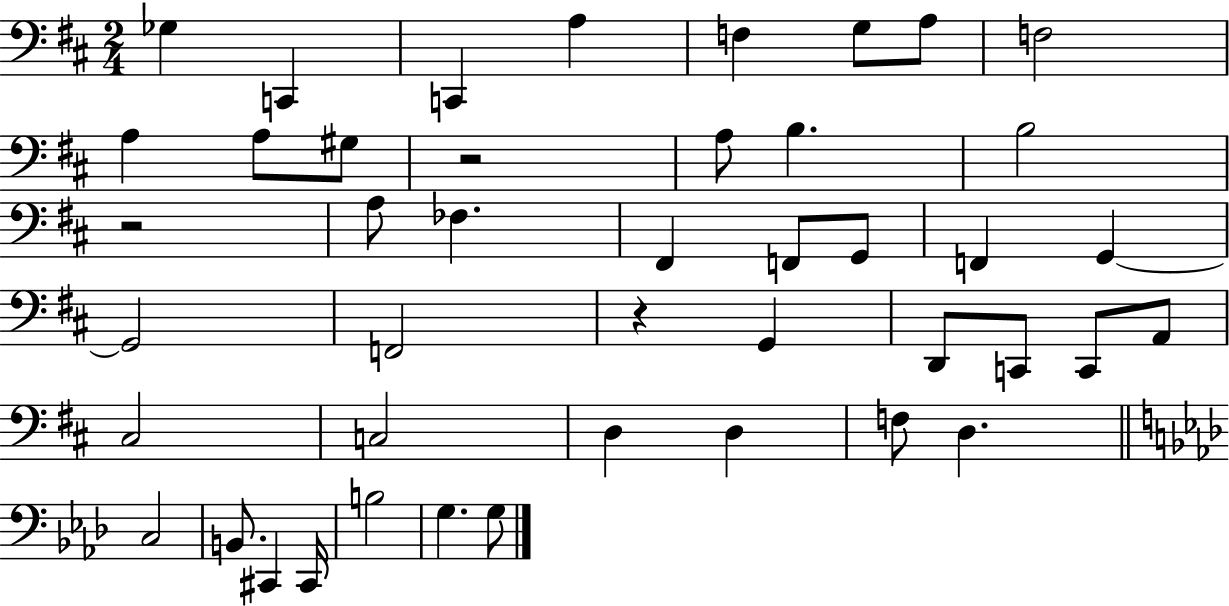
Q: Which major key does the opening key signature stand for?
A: D major